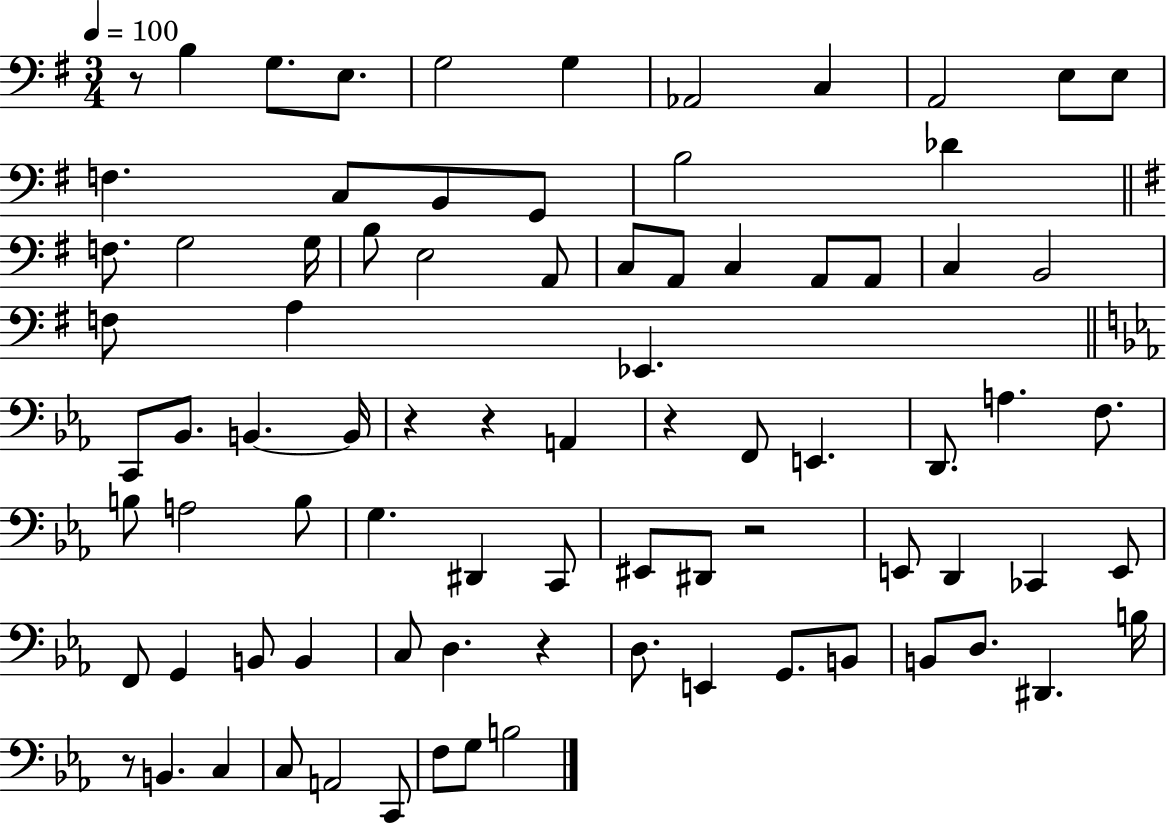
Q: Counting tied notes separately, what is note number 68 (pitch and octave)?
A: B3